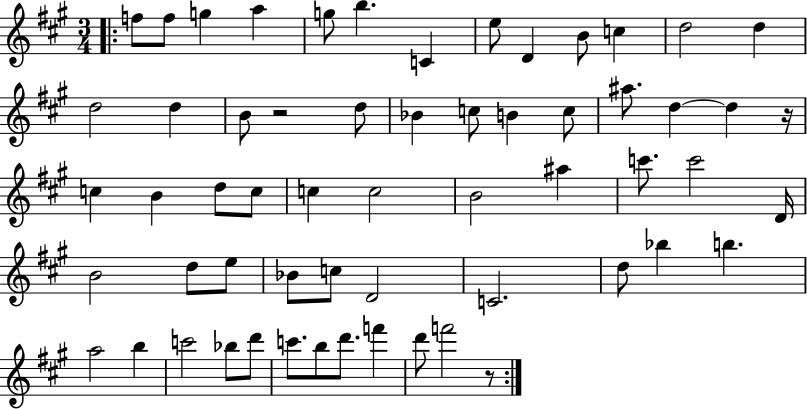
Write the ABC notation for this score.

X:1
T:
M:3/4
L:1/8
K:A
|: =f =f =g2 a2 | =g b3 =C2 | e D2 B =c2 | d4 d2 |
d4 d2 | B z4 d | _B2 =c =B2 =c | ^a3/2 d2- d2 z/2 |
=c2 B2 d =c | =c2 =c4 | B4 ^a2 | =c'3/2 =c'4 D/2 |
B4 d e | _B =c D4 | =C6 | d _b2 =b3 |
a4 b2 | =c'4 _b d' | =c'3/2 b d'3/2 =f'2 | d' =f'4 z :|